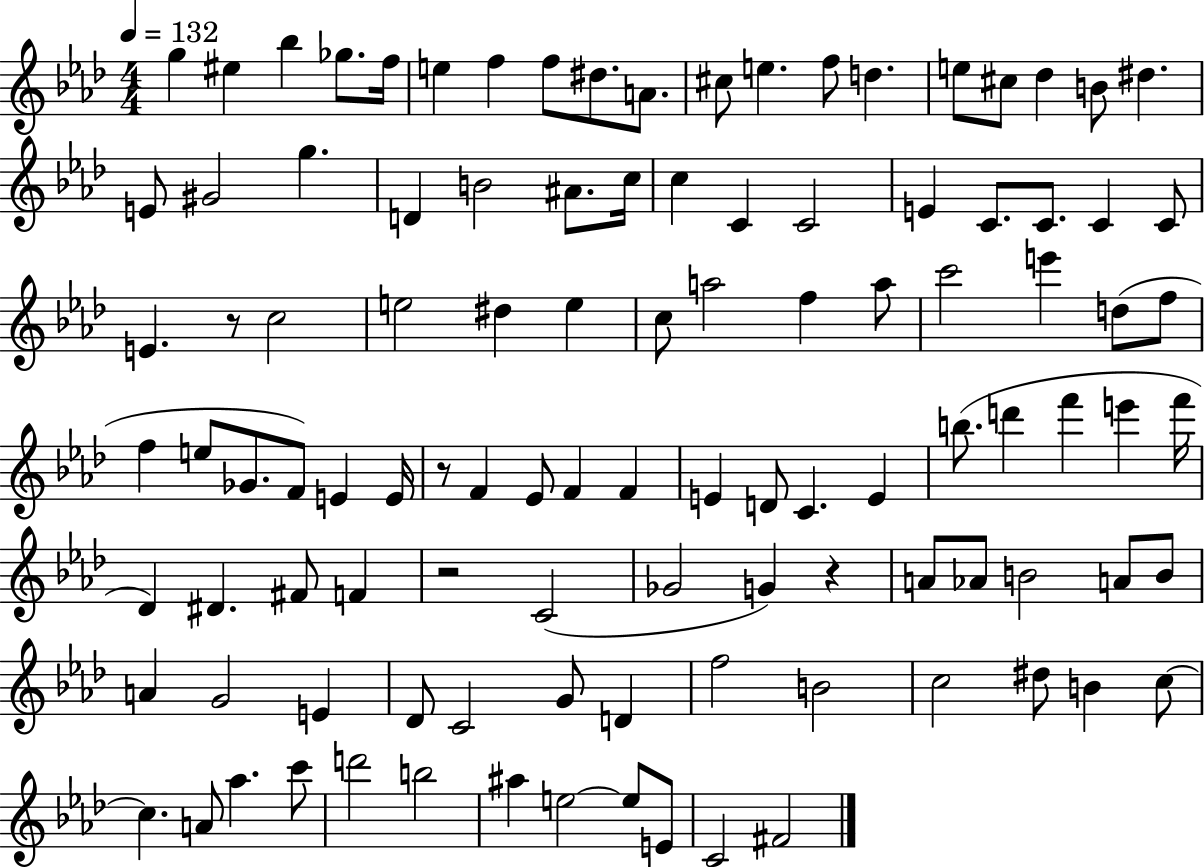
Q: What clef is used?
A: treble